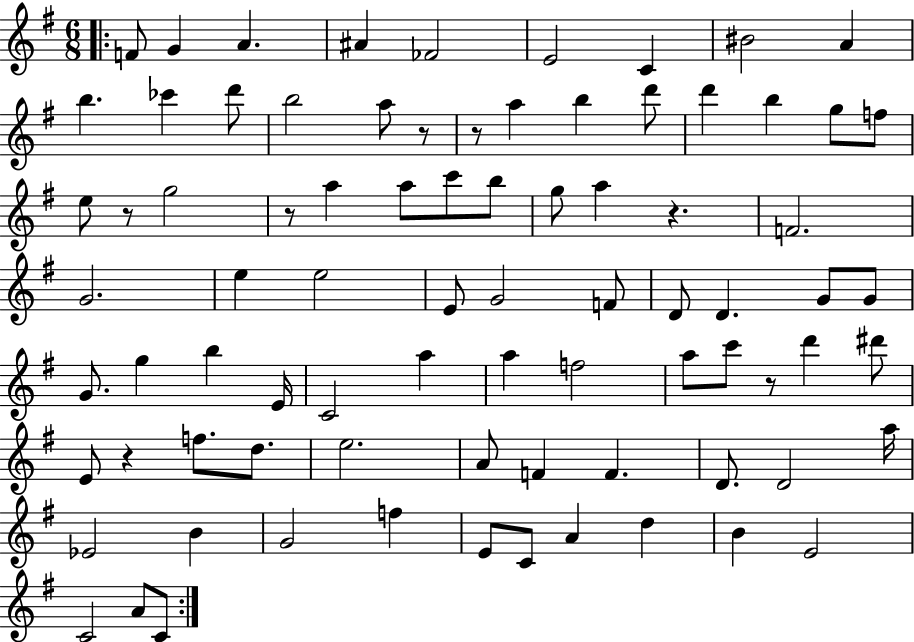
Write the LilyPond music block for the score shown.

{
  \clef treble
  \numericTimeSignature
  \time 6/8
  \key g \major
  \repeat volta 2 { \bar ".|:" f'8 g'4 a'4. | ais'4 fes'2 | e'2 c'4 | bis'2 a'4 | \break b''4. ces'''4 d'''8 | b''2 a''8 r8 | r8 a''4 b''4 d'''8 | d'''4 b''4 g''8 f''8 | \break e''8 r8 g''2 | r8 a''4 a''8 c'''8 b''8 | g''8 a''4 r4. | f'2. | \break g'2. | e''4 e''2 | e'8 g'2 f'8 | d'8 d'4. g'8 g'8 | \break g'8. g''4 b''4 e'16 | c'2 a''4 | a''4 f''2 | a''8 c'''8 r8 d'''4 dis'''8 | \break e'8 r4 f''8. d''8. | e''2. | a'8 f'4 f'4. | d'8. d'2 a''16 | \break ees'2 b'4 | g'2 f''4 | e'8 c'8 a'4 d''4 | b'4 e'2 | \break c'2 a'8 c'8 | }
}